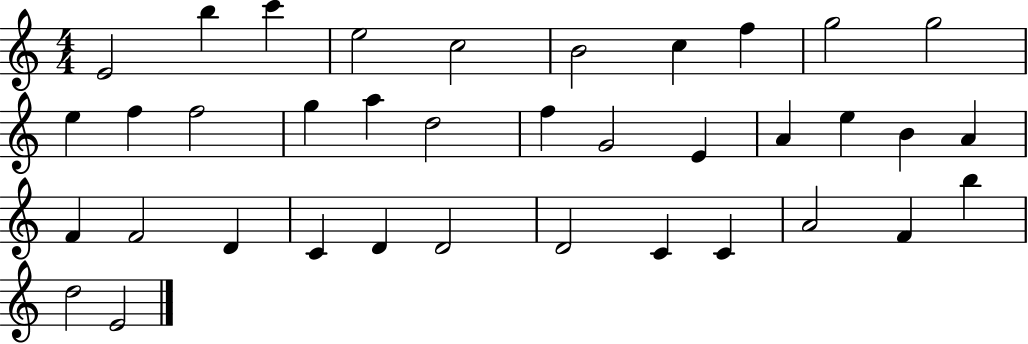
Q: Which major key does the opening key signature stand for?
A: C major